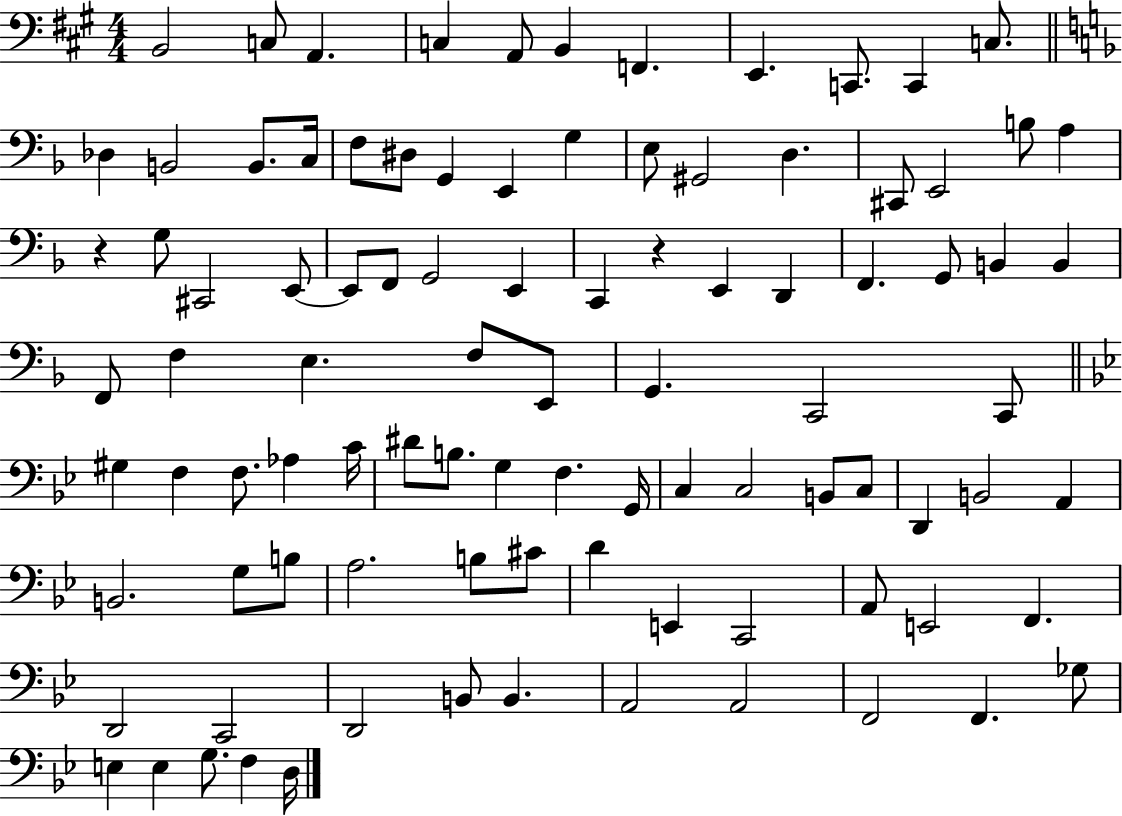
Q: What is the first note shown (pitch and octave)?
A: B2